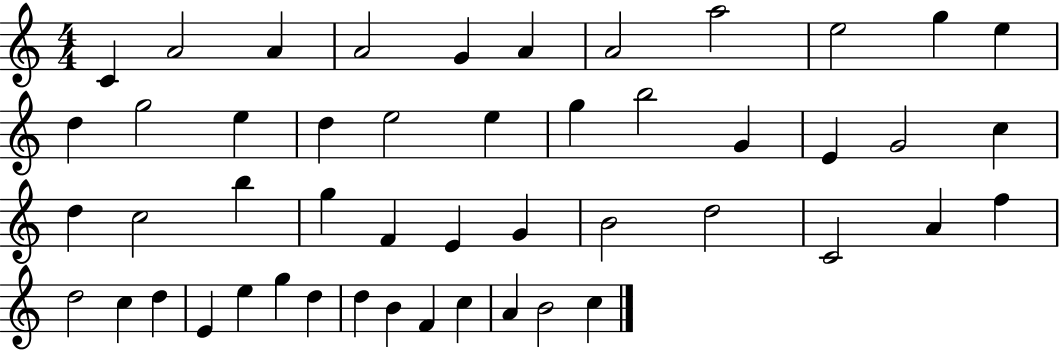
X:1
T:
M:4/4
L:1/8
K:C
C2 A4 A2 | A4 G2 A2 | A4 a4 | e4 g2 e2 |
d2 g4 e2 | d2 e4 e2 | g2 b4 G2 | E2 G4 c2 |
d2 c4 b2 | g2 F2 E2 G2 | B4 d4 | C4 A2 f2 |
d4 c2 d2 | E2 e2 g2 d2 | d2 B2 F2 c2 | A2 B4 c2 |]